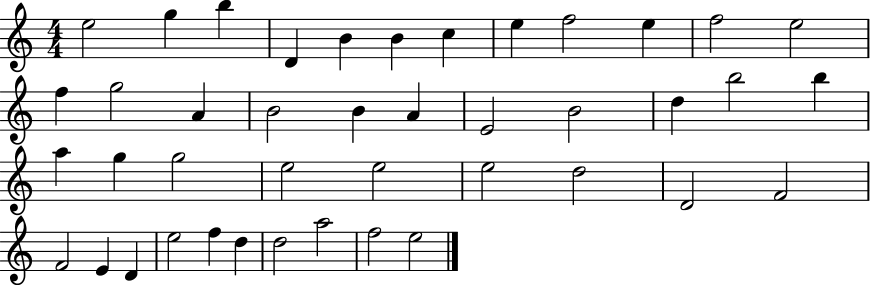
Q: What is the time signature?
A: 4/4